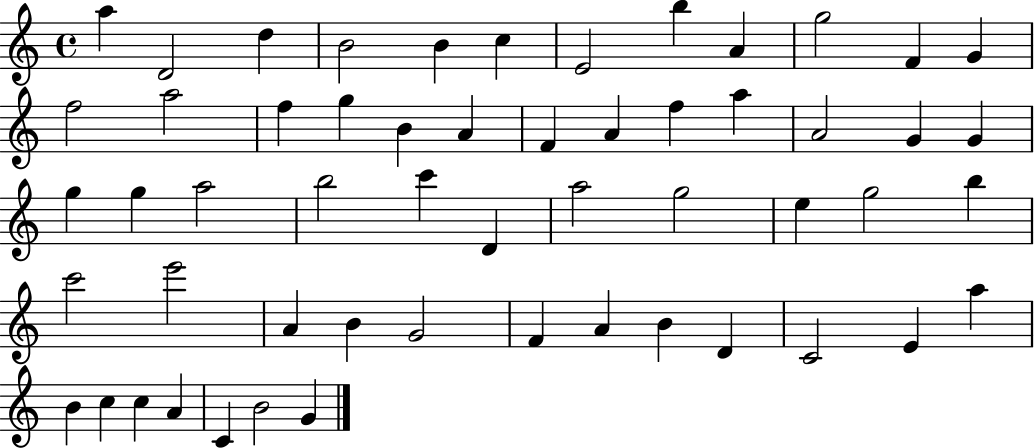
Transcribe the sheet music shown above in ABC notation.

X:1
T:
M:C
L:1/8
K:C
a2 D4 d2 | B4 B2 c2 | E4 b2 A2 | g4 F2 G2 |
f4 a4 | f2 g2 B2 A2 | F2 A2 f2 a2 | A4 G2 G2 |
g2 g2 a4 | b4 c'2 D2 | a4 g4 | e2 g4 b2 |
c'4 e'4 | A2 B2 G4 | F2 A2 B2 D2 | C4 E2 a2 |
B2 c2 c2 A2 | C2 B4 G2 |]